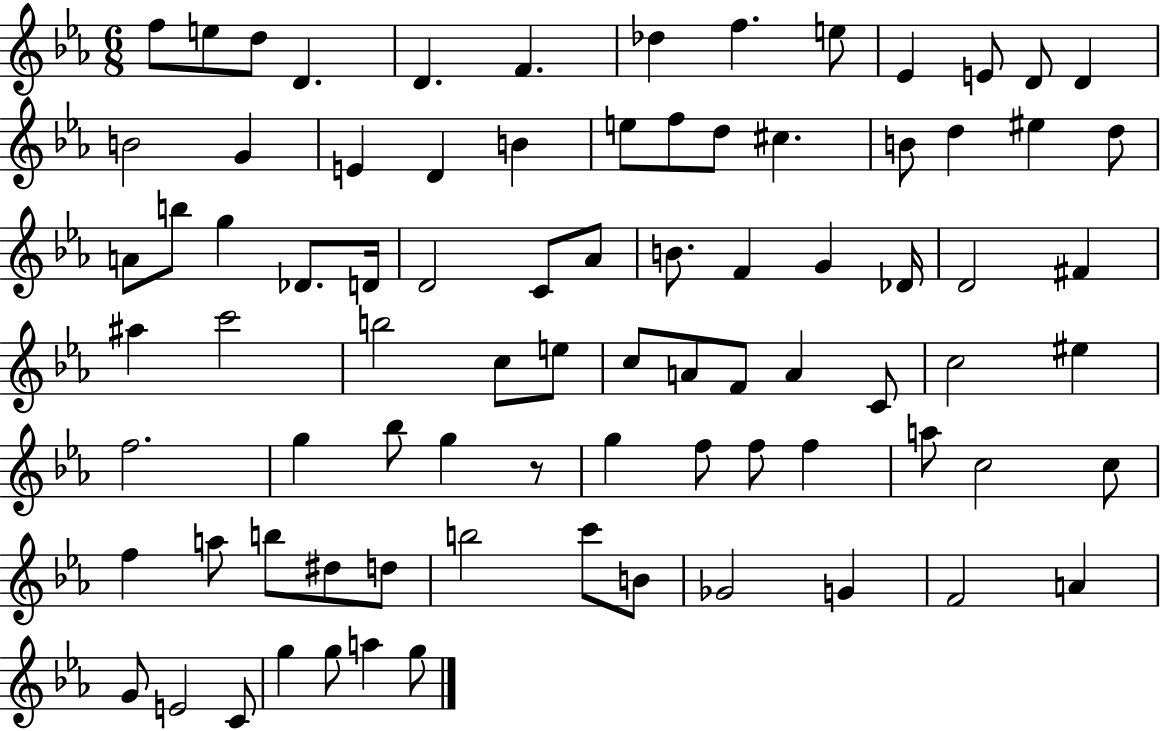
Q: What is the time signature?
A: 6/8